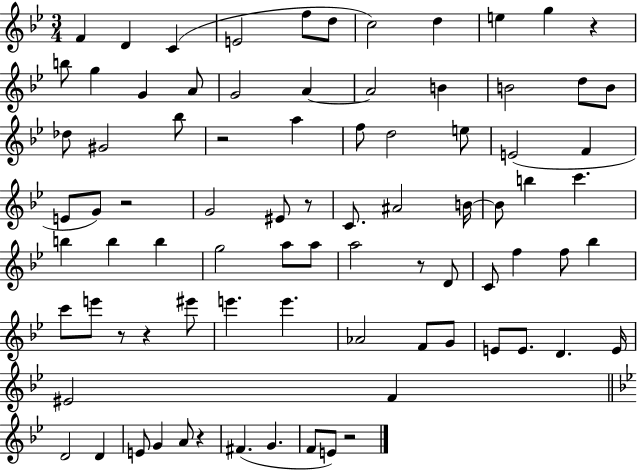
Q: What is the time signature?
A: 3/4